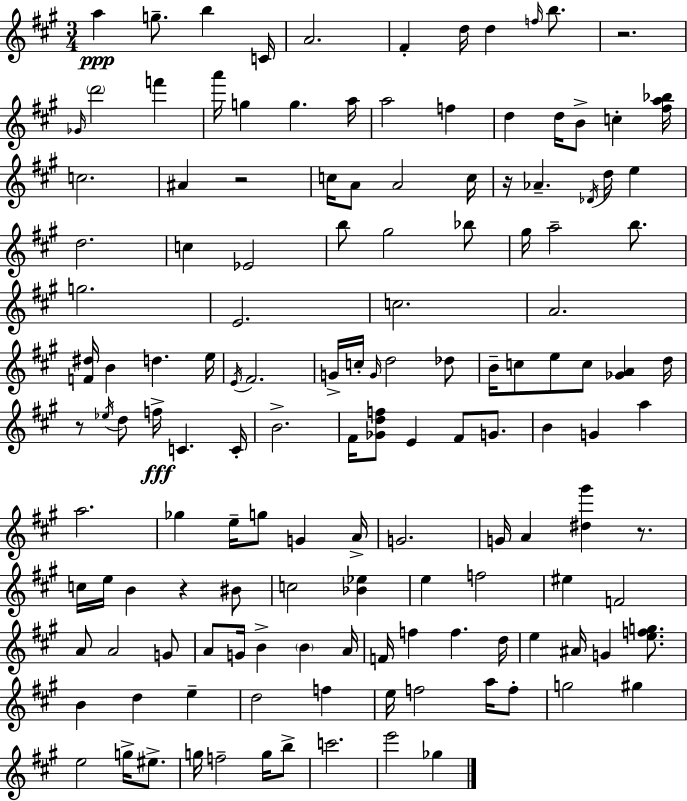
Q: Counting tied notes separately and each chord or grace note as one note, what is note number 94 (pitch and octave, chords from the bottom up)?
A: [Bb4,Eb5]